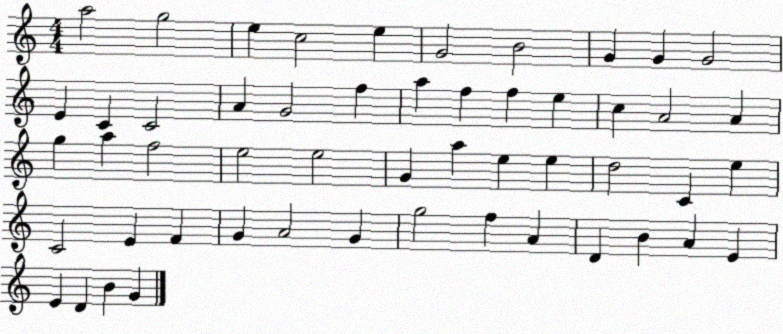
X:1
T:
M:4/4
L:1/8
K:C
a4 g4 | e2 c4 e2 | G4 B4 | G2 G2 G4 |
E2 C2 C4 | A2 G4 f2 | a2 f2 f2 e2 | c2 A4 A2 |
g2 a2 f4 | e4 e4 | G2 a2 e2 e2 | d4 C2 e2 |
C4 E2 F2 | G2 A4 G2 | g4 f2 A2 | D2 B2 A2 E2 |
E2 D2 B2 G2 |]